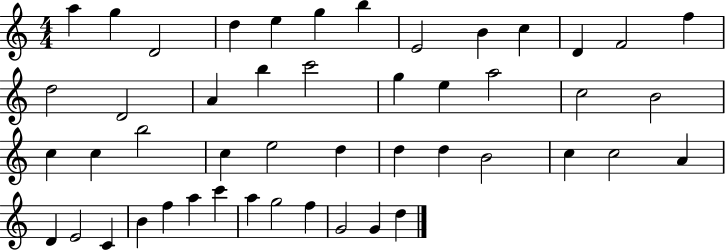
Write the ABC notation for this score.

X:1
T:
M:4/4
L:1/8
K:C
a2 g2 D4 | d2 e2 g2 b2 | E4 B2 c2 | D2 F4 f2 |
d4 D4 | A2 b2 c'4 | g2 e2 a4 | c4 B4 |
c2 c2 b4 | c2 e4 d2 | d2 d2 B4 | c2 c4 A2 |
D2 E4 C2 | B2 f2 a2 c'2 | a2 g4 f2 | G4 G2 d2 |]